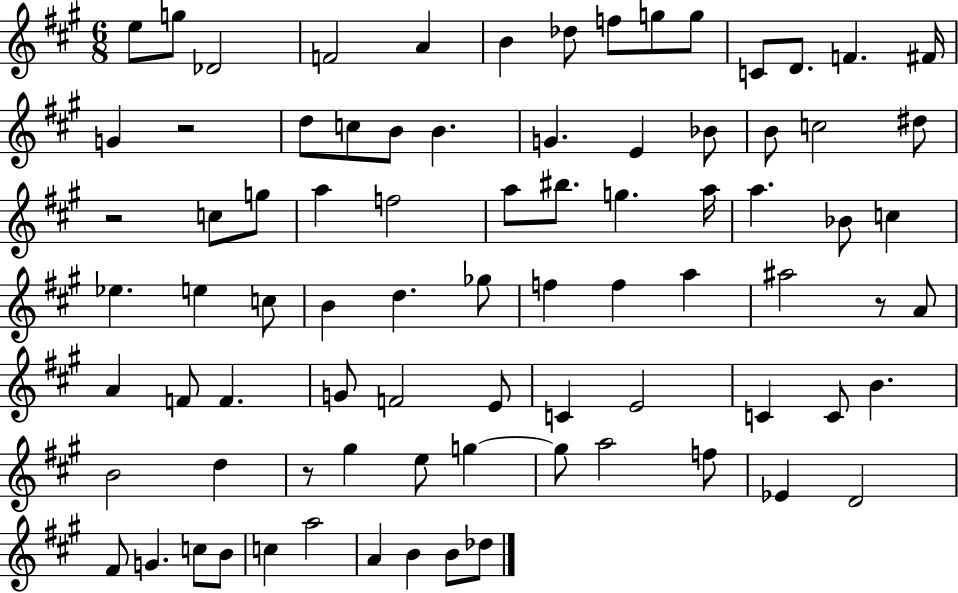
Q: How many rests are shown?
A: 4